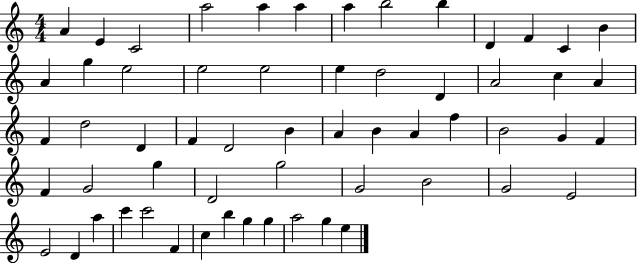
{
  \clef treble
  \numericTimeSignature
  \time 4/4
  \key c \major
  a'4 e'4 c'2 | a''2 a''4 a''4 | a''4 b''2 b''4 | d'4 f'4 c'4 b'4 | \break a'4 g''4 e''2 | e''2 e''2 | e''4 d''2 d'4 | a'2 c''4 a'4 | \break f'4 d''2 d'4 | f'4 d'2 b'4 | a'4 b'4 a'4 f''4 | b'2 g'4 f'4 | \break f'4 g'2 g''4 | d'2 g''2 | g'2 b'2 | g'2 e'2 | \break e'2 d'4 a''4 | c'''4 c'''2 f'4 | c''4 b''4 g''4 g''4 | a''2 g''4 e''4 | \break \bar "|."
}